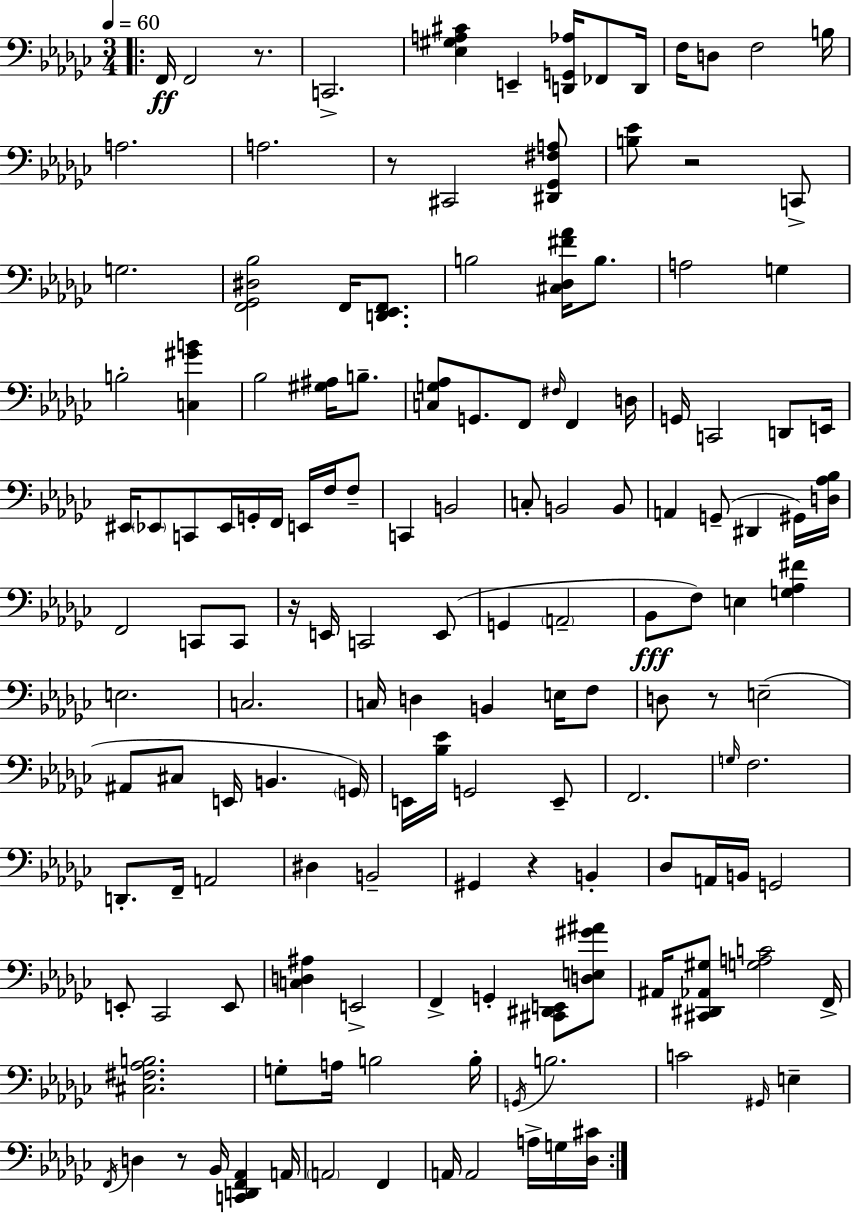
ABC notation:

X:1
T:
M:3/4
L:1/8
Q:1/4=60
K:Ebm clef=bass
|: !ff!F,,/2 F,,4 z3/2 | !accent!=C,,6 | [E,^G,=A,^C]2 !tenuto!=E,,2 [=D,,=G,,_A,]/2 _F,, =D,,/2 | F,/2 =D, F,4 =B,/2 |
=A,6 | =A,6 | z ^C,,4 [^D,,G,,^F,=A,] | [=B,E] z4 !accent!=C,, |
=G,6 | [F,,G,,^D,B,]4 F,,/2 [=D,,E,,F,,]3/2 | =B,4 [^C,D,^FA]/2 =B,3/2 | =A,4 =G,2 |
.=B,4 [=C,^G=B]2 | B,4 [^G,^A,]/2 !tenuto!=B,3/2 | [=C,=G,A,] =G,,3/2 F,, {^F,/2} =F,,2 =D,/2 | =G,,/2 =C,,4 =D,, =E,,/2 |
^E,,/2 _E,, =C,, _E,,/2 .=G,,/2 F,,/2 =E,,/2 F,/2 !tenuto!F, | =C,,2 =B,,4 | .=C, =B,,4 =B,, | =A,,2 (!tenuto!=G,, ^D,,2 ^G,,/2) [=D,_A,B,]/2 |
F,,4 =C,, =C,, | z/2 =E,,/2 =C,,4 (=E,, | =G,,2 !tenuto!=A,,4 | !fff!B,, F,) =E,2 [=G,A,^F]2 |
=E,6 | =C,6 | =C,/2 =D,2 =B,,2 =E,/2 F, | =D, z (!tenuto!=E,4 |
^A,, ^C, =E,,/2 =B,,3 =G,,/2) | =E,,/2 [B,_E]/2 =G,,4 !tenuto!=E,, | F,,6 | {=G,/2} F,6 |
.=D,,3/2 !tenuto!F,,/2 =A,,4 | ^D,2 !tenuto!=B,,4 | ^G,,2 z2 .=B,,2 | D, =A,,/2 =B,,/2 =G,,4 |
.=E,, C,,4 =E,, | [=C,=D,^A,]2 !accent!=E,,4 | !accent!F,,2 .=G,,2 [^C,,^D,,=E,,] [=D,=E,^G^A] | ^A,,/2 [^C,,^D,,_A,,^G,] [=G,=A,=C]4 !accent!F,,/2 |
[^C,^F,A,=B,]6 | .=G, =A,/2 =B,4 .=B,/2 | {/=G,,/2} =B,6 | =C4 {^G,,/2} !tenuto!=E,2 |
{/F,,/2} =D,2 z B,,/2 [=C,,=D,,F,,A,,]2 =A,,/2 | =A,,4 F,,2 | =A,,/2 =A,,4 !accent!=A,/2 =G,/2 [D,^C]/2 :|